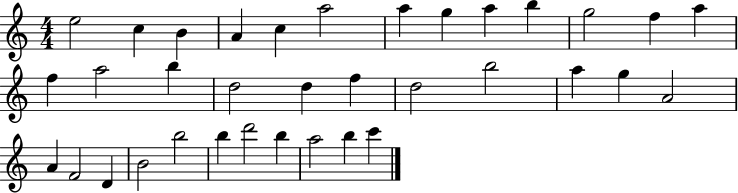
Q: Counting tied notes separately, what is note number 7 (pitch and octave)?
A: A5